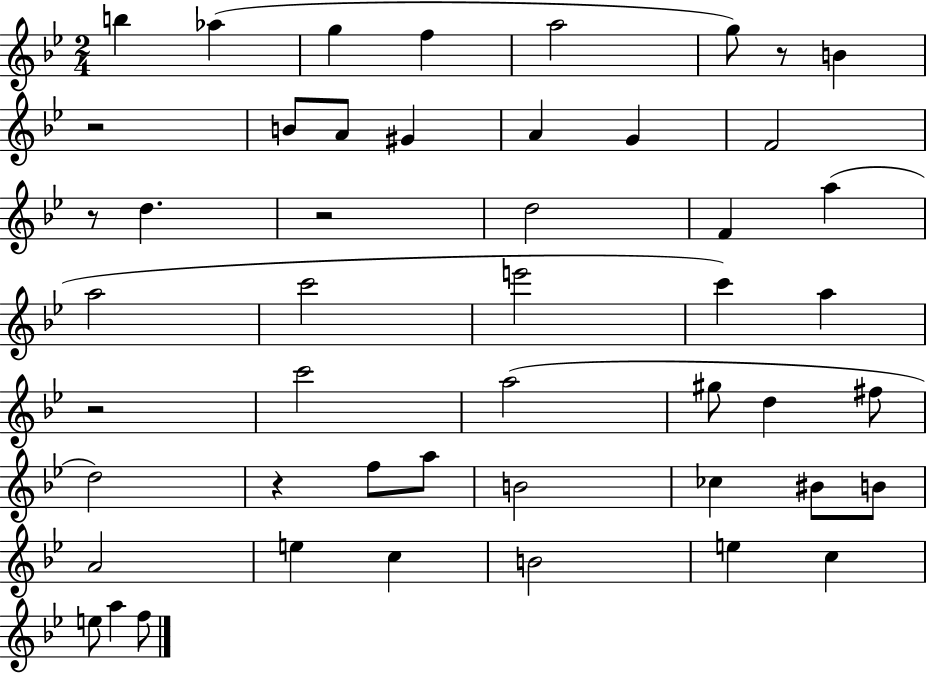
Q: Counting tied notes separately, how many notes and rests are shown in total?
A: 49